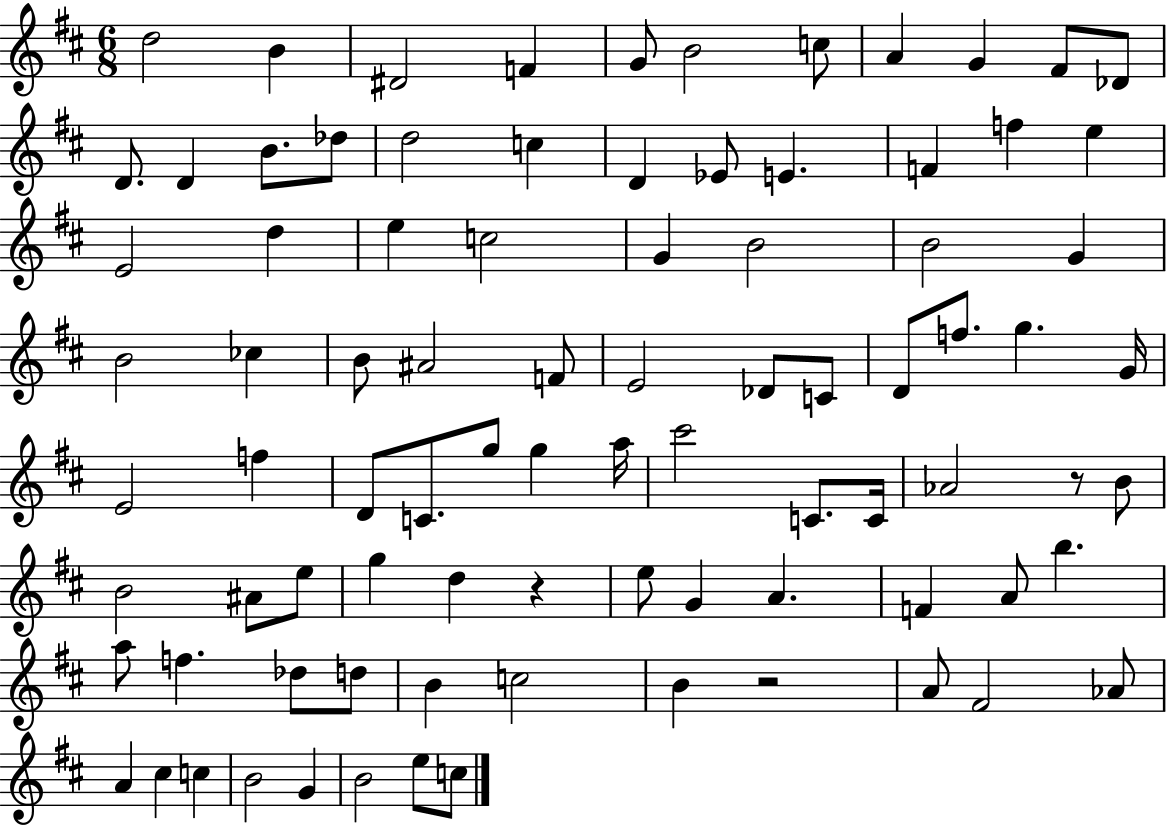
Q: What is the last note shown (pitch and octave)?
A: C5